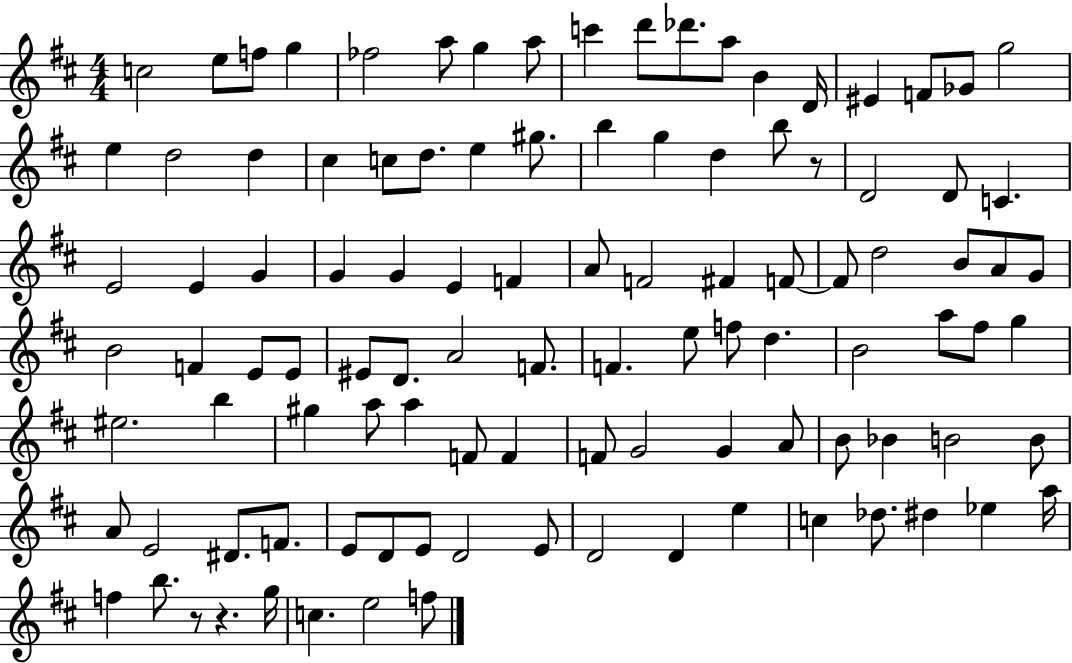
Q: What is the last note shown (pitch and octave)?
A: F5